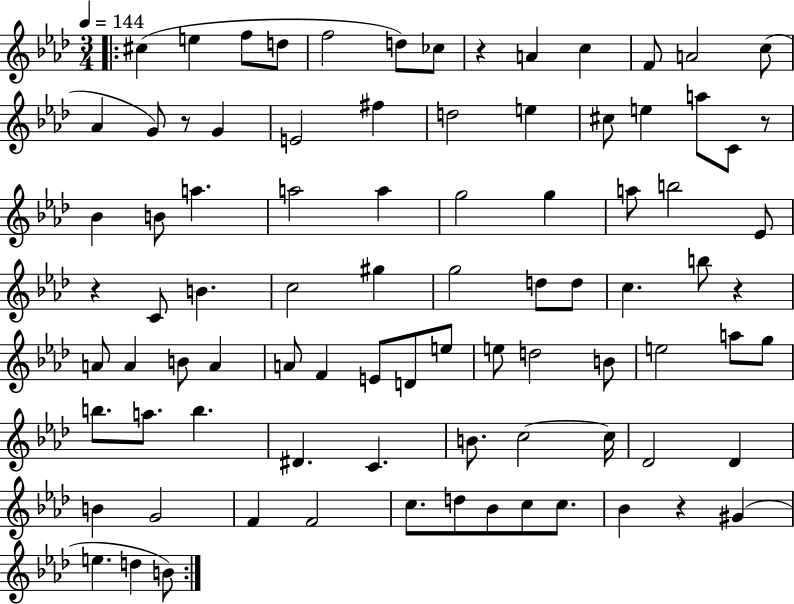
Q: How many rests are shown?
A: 6